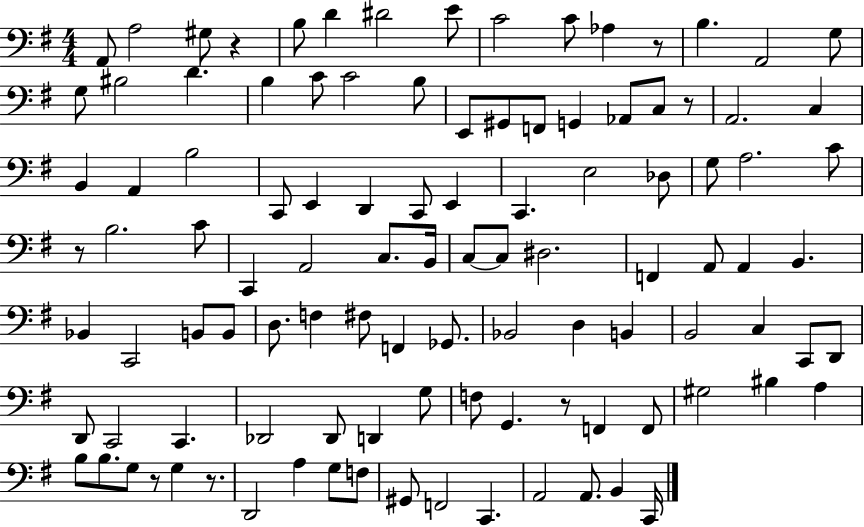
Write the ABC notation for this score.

X:1
T:
M:4/4
L:1/8
K:G clef=bass
A,, A,4 ^G, z2 | B, D2 ^D4 E | C4 C _A,2 z | B,3 A,,4 G, |
G, ^B,4 D3 | B,2 C C4 B, | E,, ^G,, =F,, =G,,2 _A,, C, z | A,,6 C,2 |
B,,2 A,,2 B,4 | C,, E,,2 D,,2 C,, E,,2 | C,,3 E,4 _D, | G, A,6 C |
z B,6 C | C,,2 A,,4 C,3/2 B,,/2 | C,- C, ^D,6 | =F,,2 A,, A,,2 B,,3 |
_B,,2 C,,4 =B,, =B,, | D,3/2 =F,2 ^F, =F,,2 _G,,3/2 | _B,,4 D,2 =B,,2 | B,,4 C,2 C,, D,, |
D,, C,,4 C,,3 | _D,,4 _D,, =D,,2 G, | =F, G,,3 z =F,,2 =F,, | ^G,4 ^B,2 A,2 |
B, B,3/2 G, z G,2 z3/2 | D,,4 A,2 G, =F, | ^G,, =F,,4 C,,3 | A,,4 A,,3/2 B,,2 C,,/2 |]